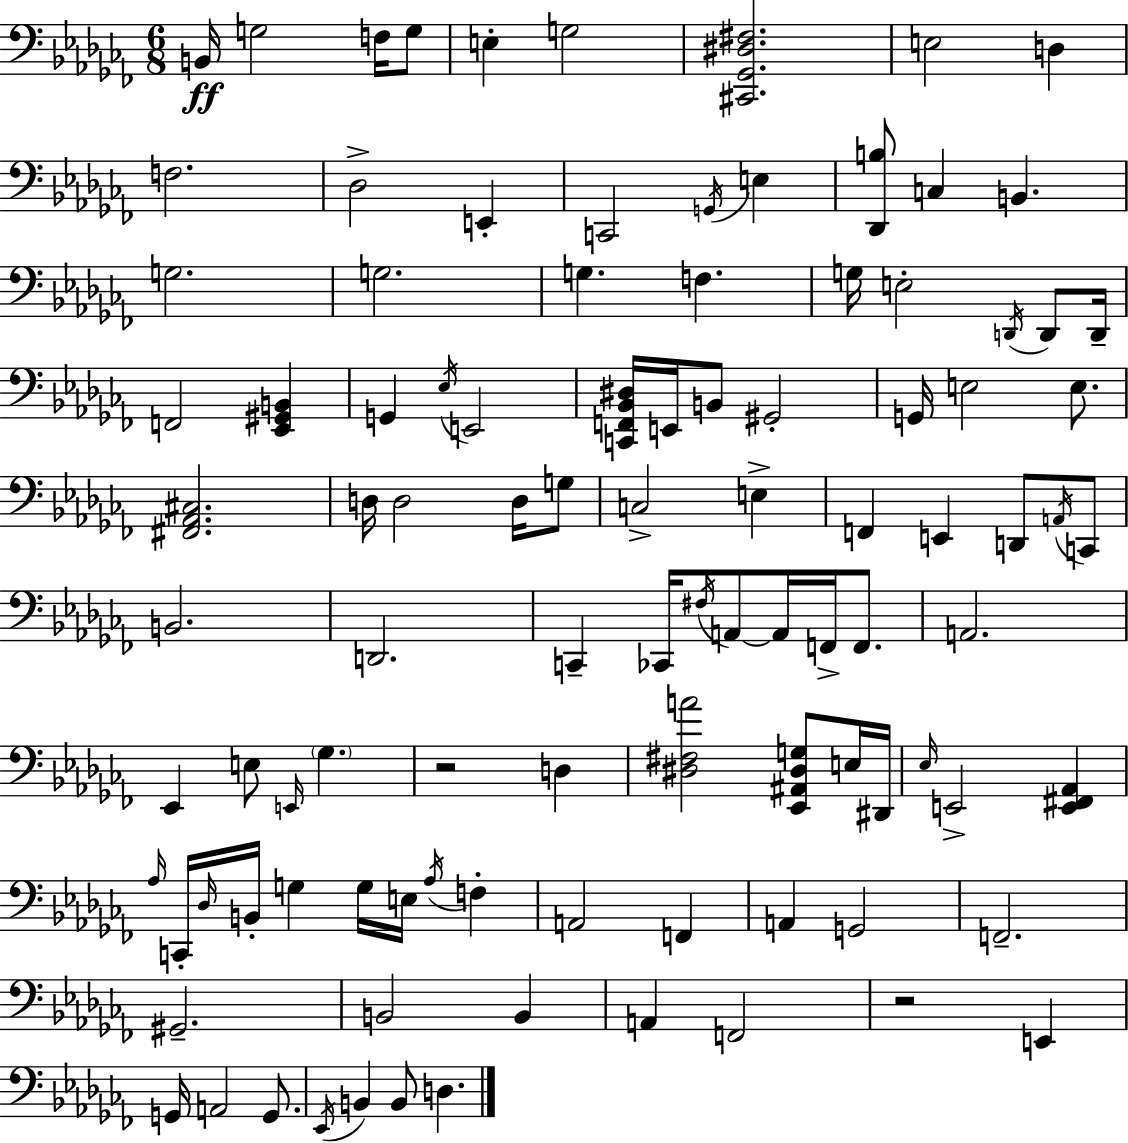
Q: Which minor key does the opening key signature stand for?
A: Ab minor